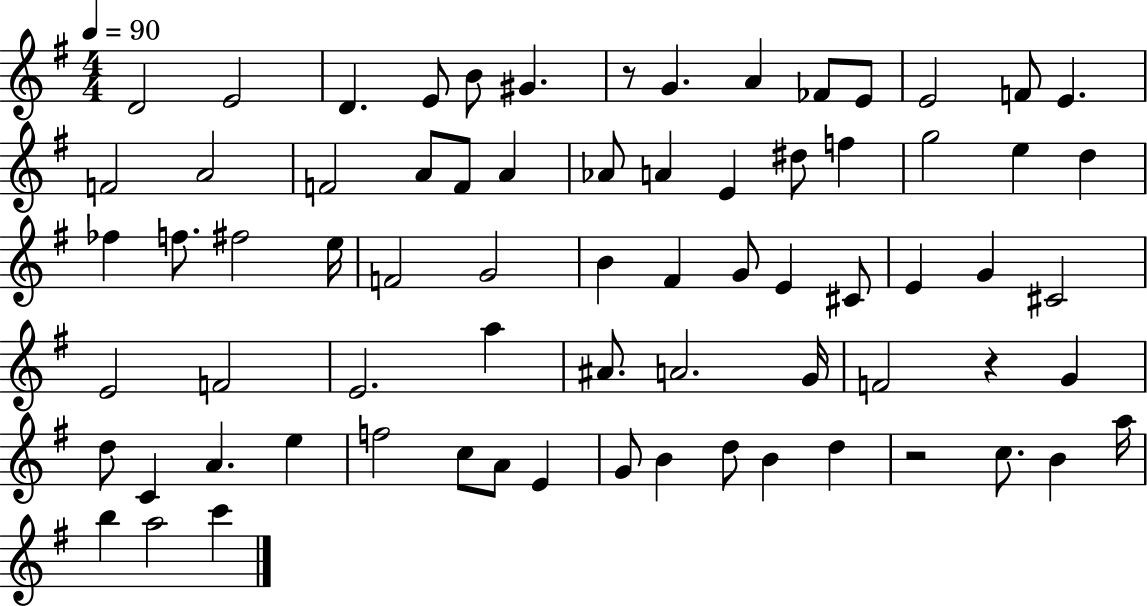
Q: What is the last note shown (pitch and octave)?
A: C6